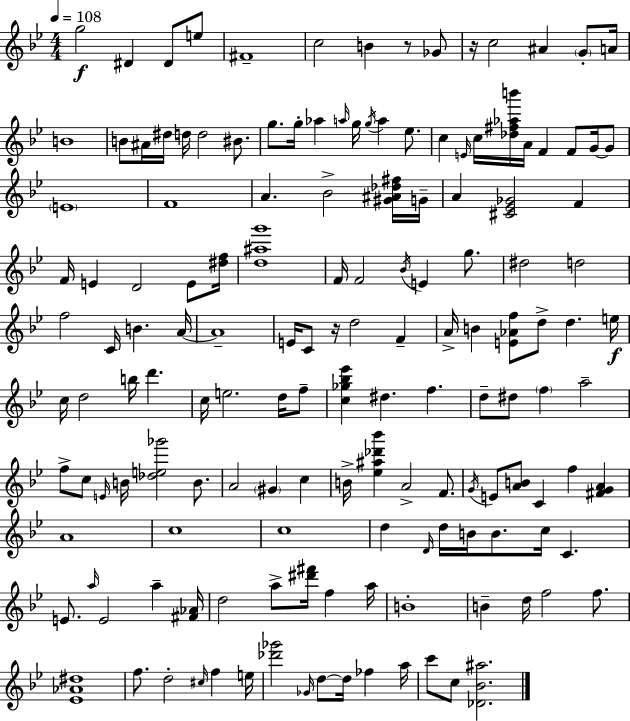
G5/h D#4/q D#4/e E5/e F#4/w C5/h B4/q R/e Gb4/e R/s C5/h A#4/q G4/e A4/s B4/w B4/e A#4/s D#5/s D5/s D5/h B#4/e. G5/e. G5/s Ab5/q {A5/s} G5/s {G5/s} A5/q Eb5/e. C5/q {E4/s} C5/s [Db5,F#5,Ab5,B6]/s A4/s F4/q F4/e G4/s G4/e E4/w F4/w A4/q. Bb4/h [G#4,A#4,Db5,F#5]/s G4/s A4/q [C#4,Eb4,Gb4]/h F4/q F4/s E4/q D4/h E4/e [D#5,F5]/s [D5,A#5,G6]/w F4/s F4/h {Bb4/s} E4/q G5/e. D#5/h D5/h F5/h C4/s B4/q. A4/s A4/w E4/s C4/e R/s D5/h F4/q A4/s B4/q [E4,Ab4,F5]/e D5/e D5/q. E5/s C5/s D5/h B5/s D6/q. C5/s E5/h. D5/s F5/e [C5,Gb5,Bb5,Eb6]/q D#5/q. F5/q. D5/e D#5/e F5/q A5/h F5/e C5/e {E4/s} B4/s [Db5,E5,Gb6]/h B4/e. A4/h G#4/q C5/q B4/s [Eb5,A#5,Db6,Bb6]/q A4/h F4/e. {G4/s} E4/e [A4,B4]/e C4/q F5/q [F#4,G4,A4]/q A4/w C5/w C5/w D5/q {D4/s} D5/s B4/s B4/e. C5/s C4/q. E4/e. {A5/s} E4/h A5/q [F#4,Ab4]/s D5/h A5/e [D#6,F#6]/s F5/q A5/s B4/w B4/q D5/s F5/h F5/e. [Eb4,Ab4,D#5]/w F5/e. D5/h {C#5/s} F5/q E5/s [Db6,Gb6]/h {Gb4/s} D5/e D5/s Fb5/q A5/s C6/e C5/e [Db4,Bb4,A#5]/h.